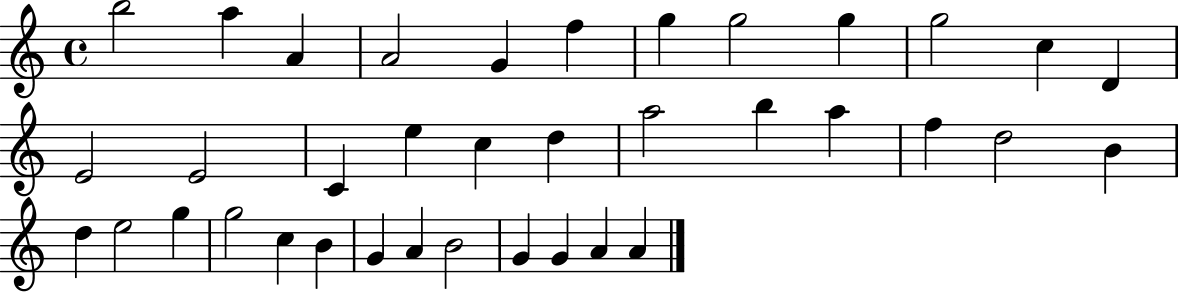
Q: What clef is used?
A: treble